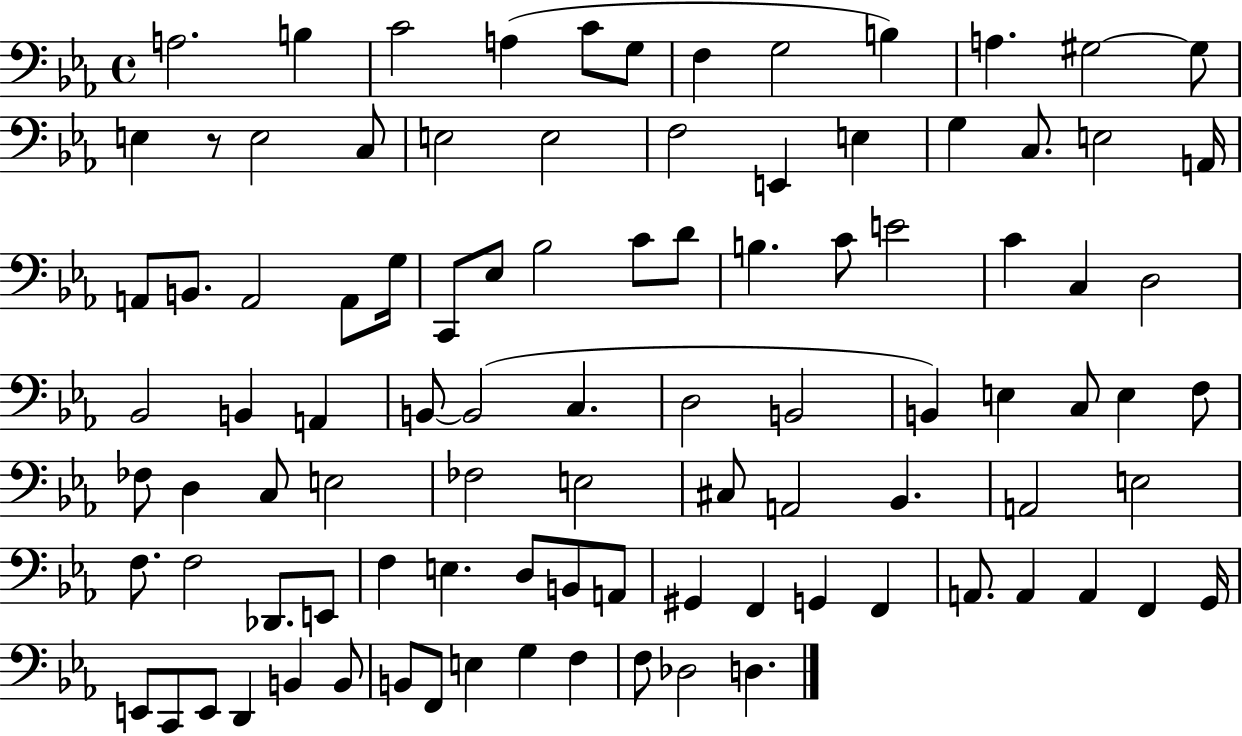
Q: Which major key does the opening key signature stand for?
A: Eb major